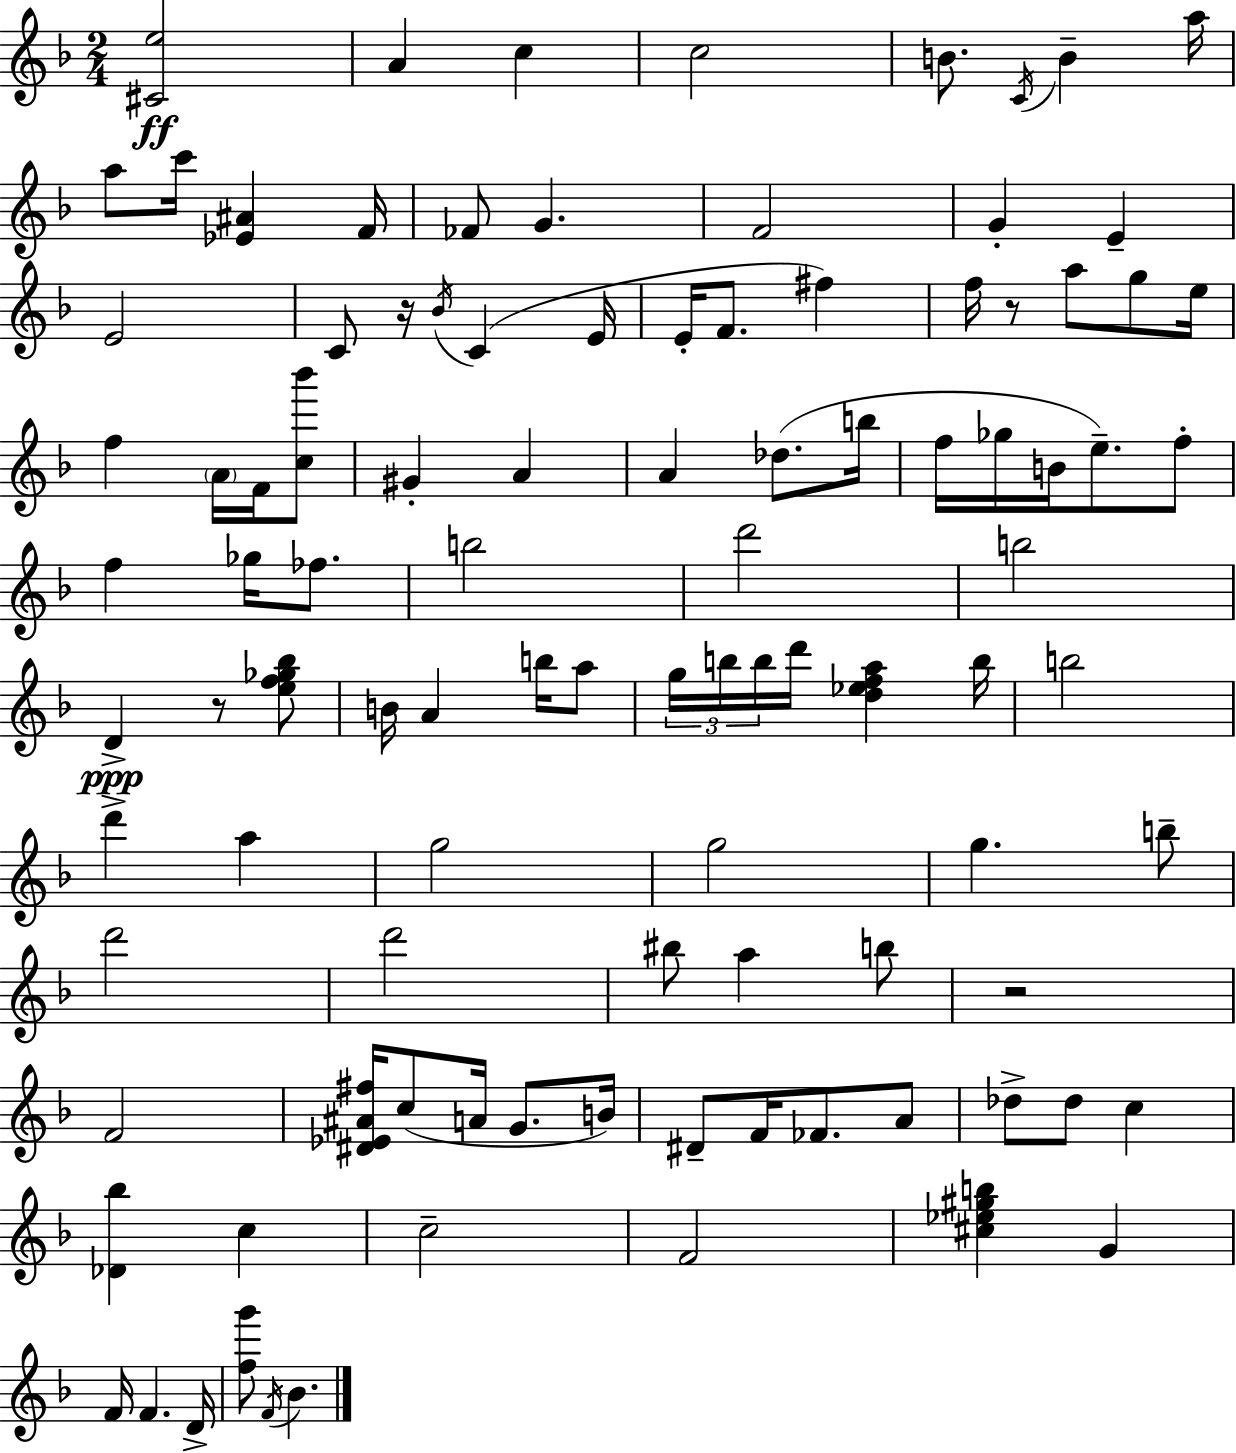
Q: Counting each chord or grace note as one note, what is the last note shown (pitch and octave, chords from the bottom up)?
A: Bb4